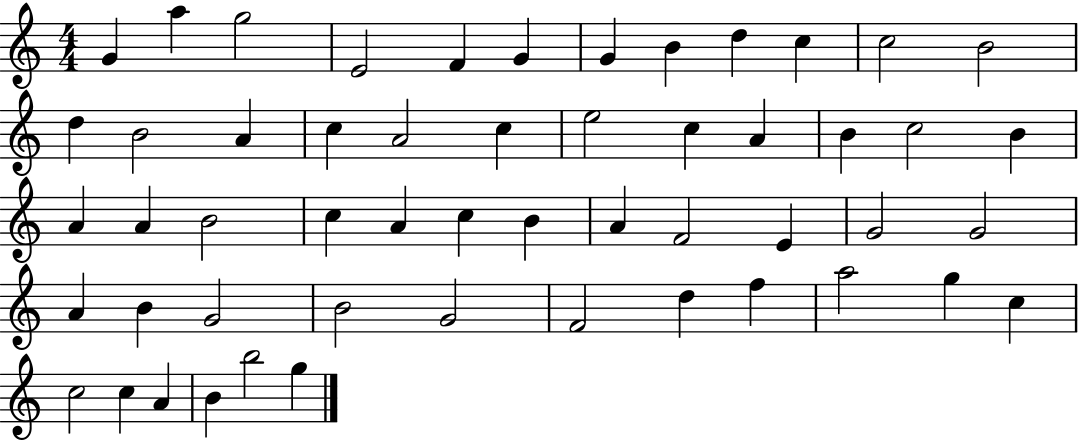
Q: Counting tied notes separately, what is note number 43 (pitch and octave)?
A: D5